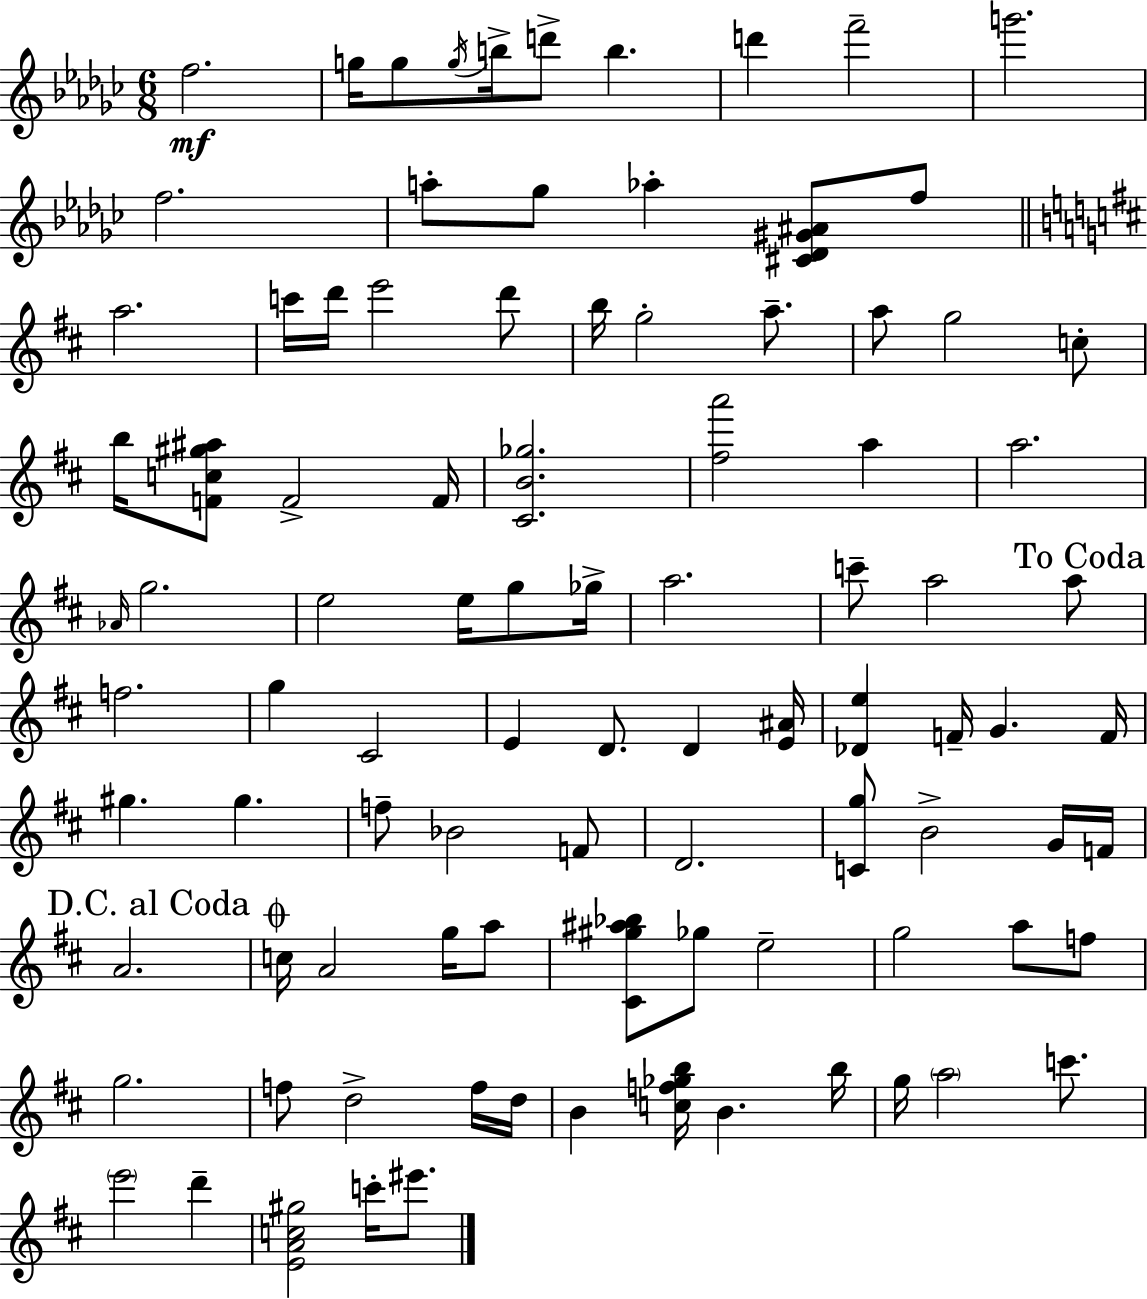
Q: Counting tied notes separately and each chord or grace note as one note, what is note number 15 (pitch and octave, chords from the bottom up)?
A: [C#4,Db4,G#4,A#4]